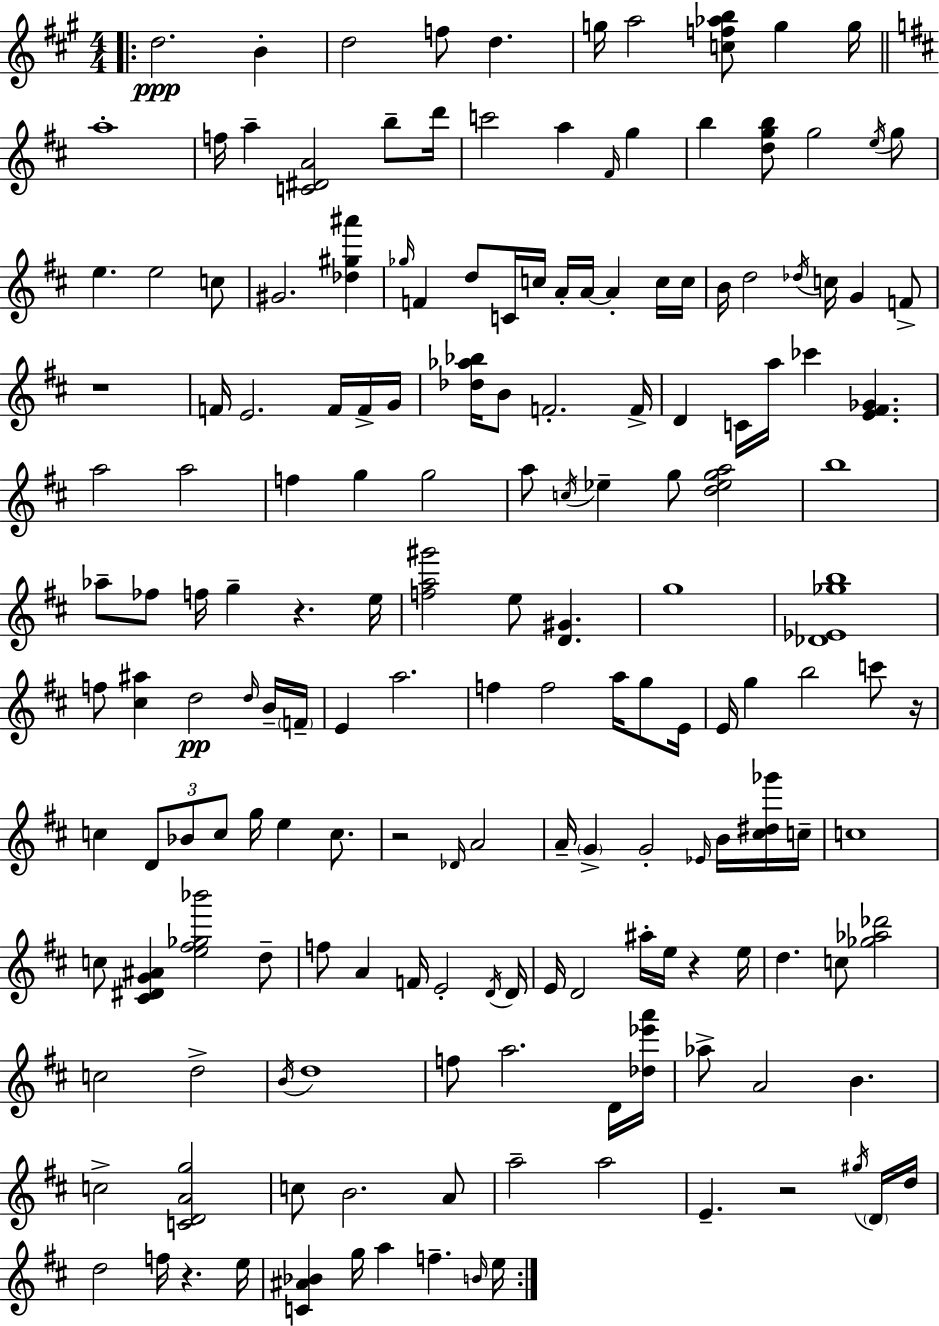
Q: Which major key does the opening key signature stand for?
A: A major